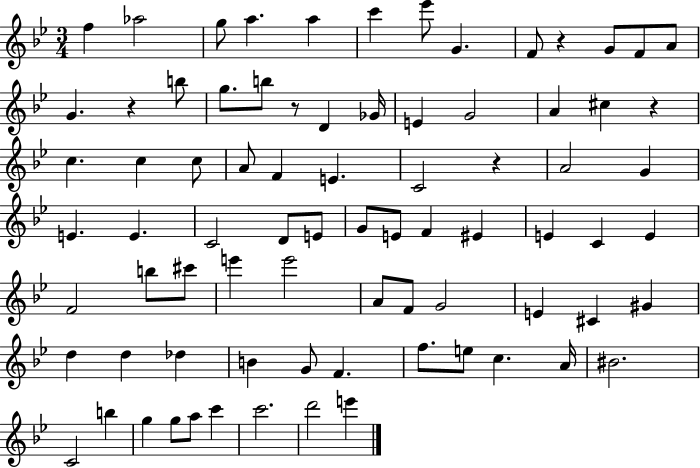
X:1
T:
M:3/4
L:1/8
K:Bb
f2 _a4 | g a3 a2 | c'2 e' G3 | F z2 G F A |
G3 z2 =b | g3/2 =b z D2 _G/2 | =E2 G4 | A2 ^c2 z2 |
c3 c2 c | A F2 =E3 | C4 z2 | A4 G2 |
=E3 =E3 | C4 D =E | G =E F2 ^E2 | =E2 C2 =E2 |
F4 =b ^c' | =e'2 =e'4 | A F G4 | =E2 ^C2 ^G2 |
d2 d2 _d2 | =B2 G F3 | f3/2 =e c3 A/2 | ^B6 |
C4 =b2 | g2 g a c'2 | c'6 | d'4 =e'2 |]